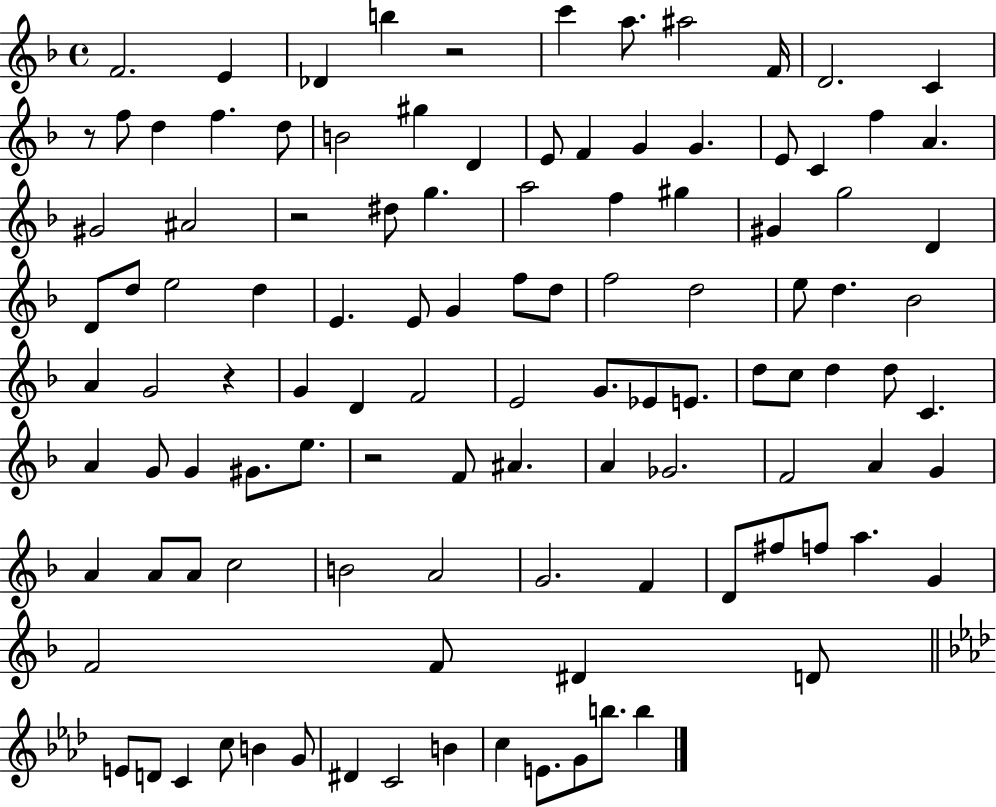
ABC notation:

X:1
T:
M:C
L:1/8
K:F
F6 E2 | _D2 =b2 z4 | c'2 a3/2 ^a4 F/2 | D6 C2 |
z f d2 f3 d | =B4 ^g2 D2 | E F2 G2 G3 | E C2 f2 A3 |
^G4 ^A4 | z4 ^d g3 | a4 f2 ^g2 | ^G2 =g4 D2 |
D d e4 d2 | E3 E G2 f d | f4 d4 | e d3 B4 |
A2 G4 z2 | G2 D2 F4 | E4 G3/2 _E =E3/2 | d c d2 d C3 |
A2 G G2 ^G3/2 e3/2 | z4 F ^A3 | A2 _G6 | F4 A2 G2 |
A2 A A c4 | =B4 A4 | G6 F2 | D ^f =f a3 G2 |
F4 F ^D2 =D ||
K:Ab
=E =D C2 c =B2 G | ^D2 C4 =B2 | c2 =E3/2 G =b3/2 =b2 |]